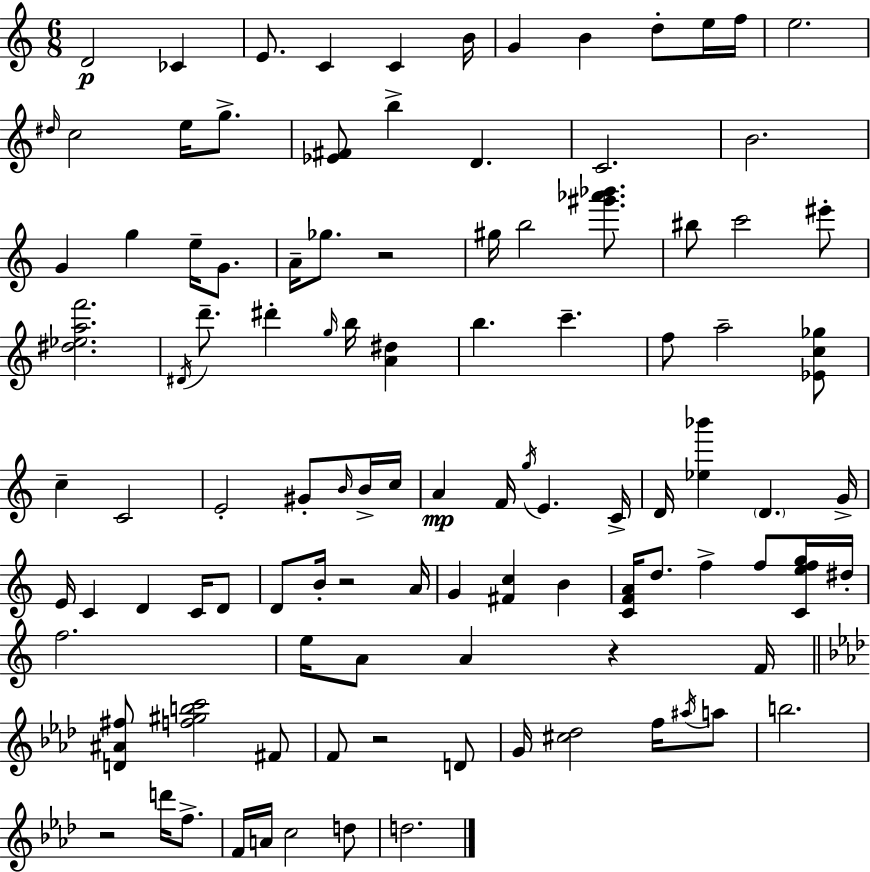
{
  \clef treble
  \numericTimeSignature
  \time 6/8
  \key a \minor
  d'2\p ces'4 | e'8. c'4 c'4 b'16 | g'4 b'4 d''8-. e''16 f''16 | e''2. | \break \grace { dis''16 } c''2 e''16 g''8.-> | <ees' fis'>8 b''4-> d'4. | c'2. | b'2. | \break g'4 g''4 e''16-- g'8. | a'16-- ges''8. r2 | gis''16 b''2 <gis''' aes''' bes'''>8. | bis''8 c'''2 eis'''8-. | \break <dis'' ees'' a'' f'''>2. | \acciaccatura { dis'16 } d'''8.-- dis'''4-. \grace { g''16 } b''16 <a' dis''>4 | b''4. c'''4.-- | f''8 a''2-- <ees' c'' ges''>8 | \break c''4-- c'2 | e'2-. gis'8-. \grace { b'16 } b'16-> c''16 | a'4\mp f'16 \acciaccatura { g''16 } e'4. c'16-> | d'16 <ees'' bes'''>4 \parenthesize d'4. g'16-> | \break e'16 c'4 d'4 c'16 d'8 | d'8 b'16-. r2 a'16 | g'4 <fis' c''>4 b'4 | <c' f' a'>16 d''8. f''4-> f''8 <c' e'' f'' g''>16 dis''16-. | \break f''2. | e''16 a'8 a'4 r4 f'16 | \bar "||" \break \key f \minor <d' ais' fis''>8 <f'' gis'' b'' c'''>2 fis'8 | f'8 r2 d'8 | g'16 <cis'' des''>2 f''16 \acciaccatura { ais''16 } a''8 | b''2. | \break r2 d'''16 f''8.-> | f'16 a'16 c''2 d''8 | d''2. | \bar "|."
}